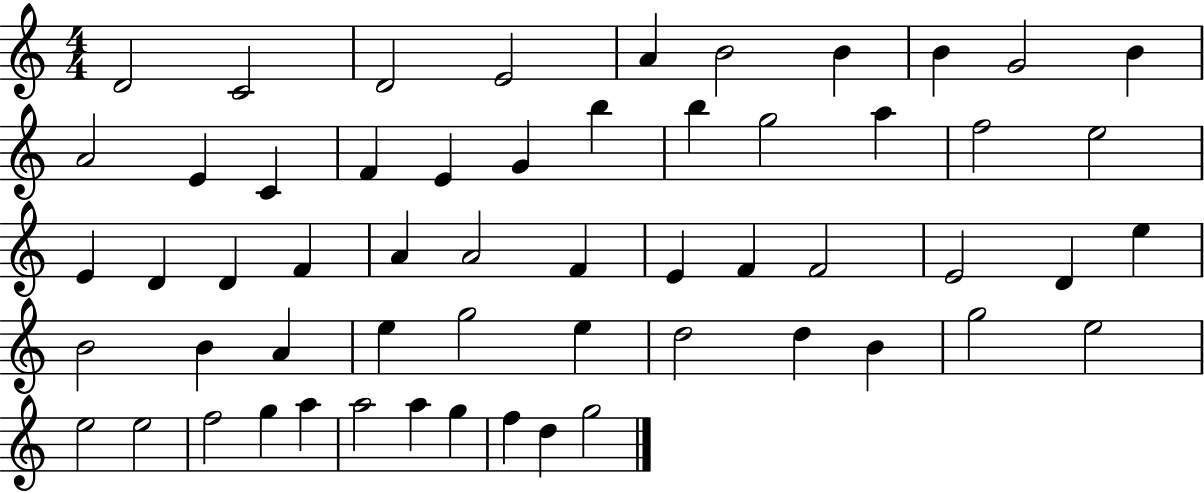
X:1
T:
M:4/4
L:1/8
K:C
D4 C4 | D4 E4 | A2 B4 B2 | B2 G4 B2 |
A4 E2 C2 | F2 E2 G2 b2 | b2 g4 a2 | f4 e4 |
E2 D2 D2 F2 | A2 A4 F2 | E2 F2 F4 | E4 D2 e2 |
B4 B2 A2 | e2 g4 e2 | d4 d2 B2 | g4 e4 |
e4 e4 | f4 g2 a2 | a4 a2 g2 | f2 d2 g4 |]